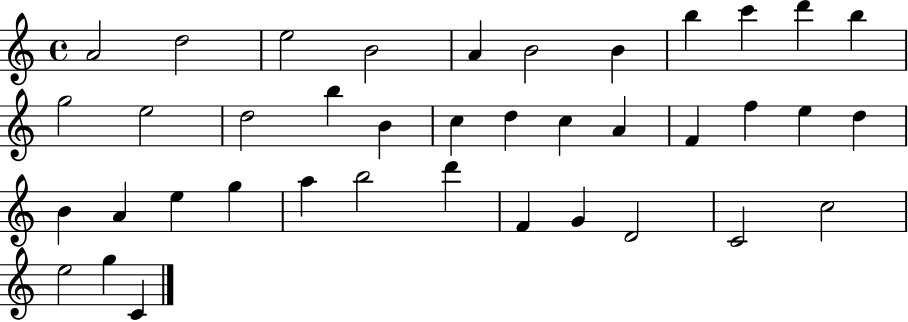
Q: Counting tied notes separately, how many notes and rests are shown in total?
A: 39